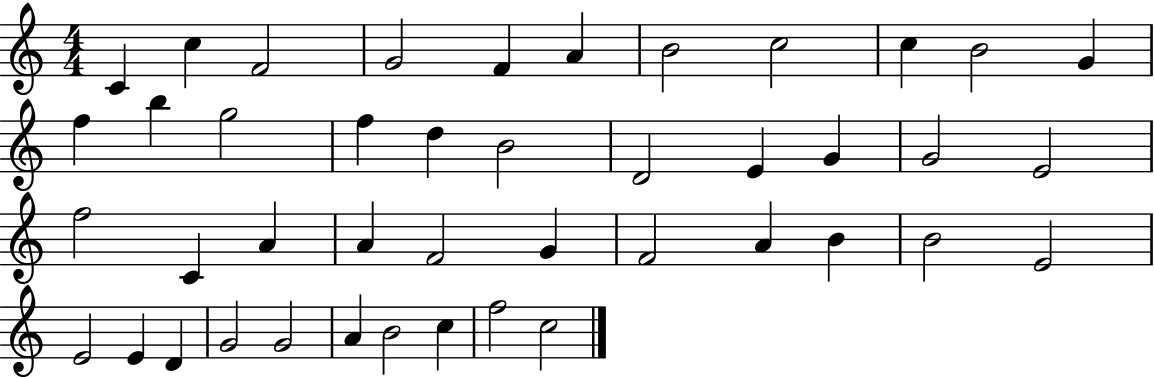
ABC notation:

X:1
T:
M:4/4
L:1/8
K:C
C2 c2 F4 | G4 F2 A2 | B4 c4 | c2 B4 G2 |
f2 b2 g4 | f2 d2 B4 | D4 E2 G2 | G4 E4 |
f4 C2 A2 | A2 F4 G2 | F4 A2 B2 | B4 E4 |
E4 E2 D2 | G4 G4 | A2 B4 c2 | f4 c4 |]